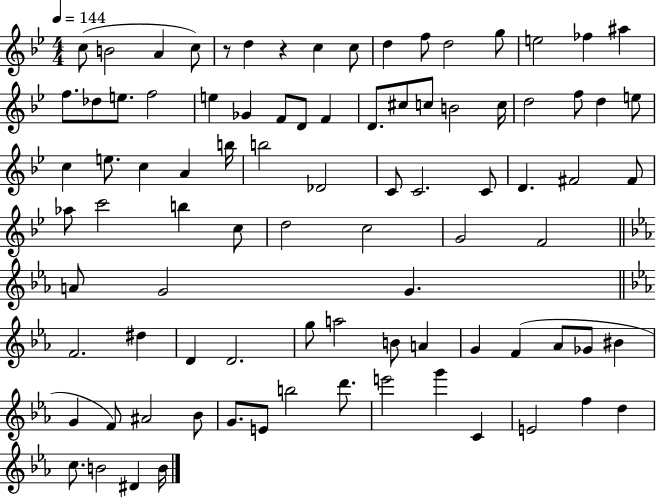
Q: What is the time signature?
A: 4/4